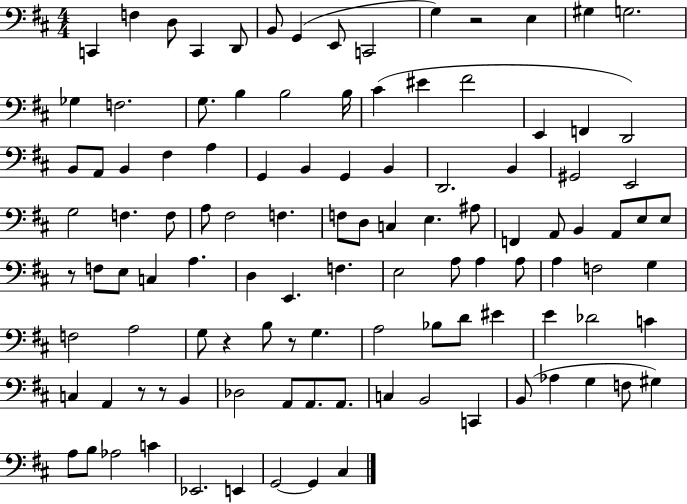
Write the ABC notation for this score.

X:1
T:
M:4/4
L:1/8
K:D clef=bass
=C,,2 =F,2 D, =C,,2 D,, | B,, (G,,2 E,, =C,,4 | G,2) z4 E,2 | ^G,2 =G,6 |
_G,2 =F,6 | G,3/2 B,2 B,4 B,/2 | (C2 ^E2 F4 | E,,2 =F,,2 D,,4) |
B,, A,, B,,2 F,2 A,2 | G,,2 B,,2 G,,2 B,,2 | D,,6 B,,2 | ^G,,4 E,,4 |
G,4 =F,3 =F, | A, F,4 =F,3 | =F, D, =C,2 E,3 ^A, | =F,,2 A,, B,,2 A,, E, E, |
z =F, E, =C,2 A,3 | D,2 E,,3 =F,3 | E,4 A, A,2 A, | A,2 =F,4 G,2 |
=F,4 A,4 | G, z2 B, z G,3 | A,4 _B, D ^E2 | E2 _D4 =C2 |
=C,2 A,,2 z z B,,2 | _D,4 A,, A,,3/2 A,,3/2 | =C,2 B,,4 =C,,2 | (B,, _A,2 G,2 =F, ^G,2) |
A, B, _A,4 =C2 | _E,,6 =E,,2 | G,,4- G,,2 C,2 |]